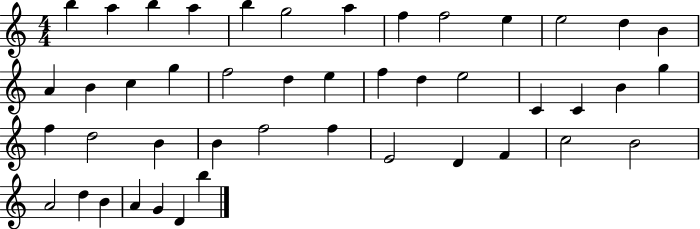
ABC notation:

X:1
T:
M:4/4
L:1/8
K:C
b2 a2 b2 a2 | b2 g4 a2 | f2 f4 e2 | e4 d2 B2 |
A2 B2 c2 g2 | f4 d2 e2 | f2 d2 e4 | C2 C2 B2 g2 |
f2 d4 B2 | B2 f4 f2 | E4 D2 F2 | c4 B4 |
A4 d2 B2 | A2 G2 D2 b2 |]